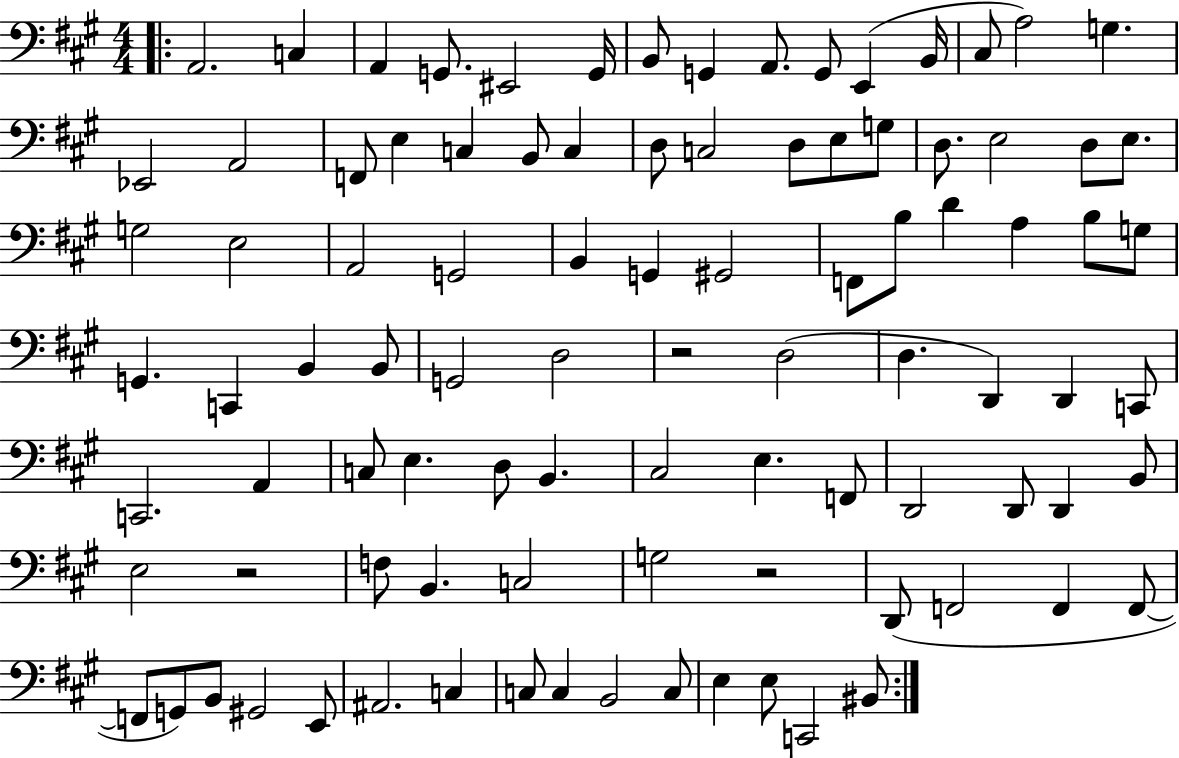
X:1
T:
M:4/4
L:1/8
K:A clef=bass
|: A,,6 =C,2 | A,,2 =G,,3/2 ^E,,4 =G,,/2 | B,, =G,,2 A,,3/2 =G,, (E,,2 B,,/2 | C, A,4) =G,3 |
_E,,4 A,,4 | =F,, E,2 =C,2 B,, =C,2 | D, =C,4 D, E, =G, | D,3/2 E,4 D, E,3/2 |
=G,4 E,4 | A,,4 =G,,4 | B,,2 =G,,2 ^G,,4 | =F,, B, D2 A,2 B, =G, |
=G,,3 =C,,2 B,,2 B,, | =G,,4 D,4 | z4 (D,4 | D,3 D,,2) D,,2 =C,, |
=C,,6 A,,2 | =C, E,3 D, B,,3 | C,4 E,3 =F,, | D,,4 D,, D,,2 B,, |
E,4 z4 | =F, B,,3 =C,4 | =G,4 z4 | (D,, =F,,4 =F,,2 =F,,- |
=F,, =G,,) B,, ^G,,4 E,, | ^A,,6 =C,2 | =C, =C,2 B,,4 =C, | E,2 E, =C,,4 ^B,, :|